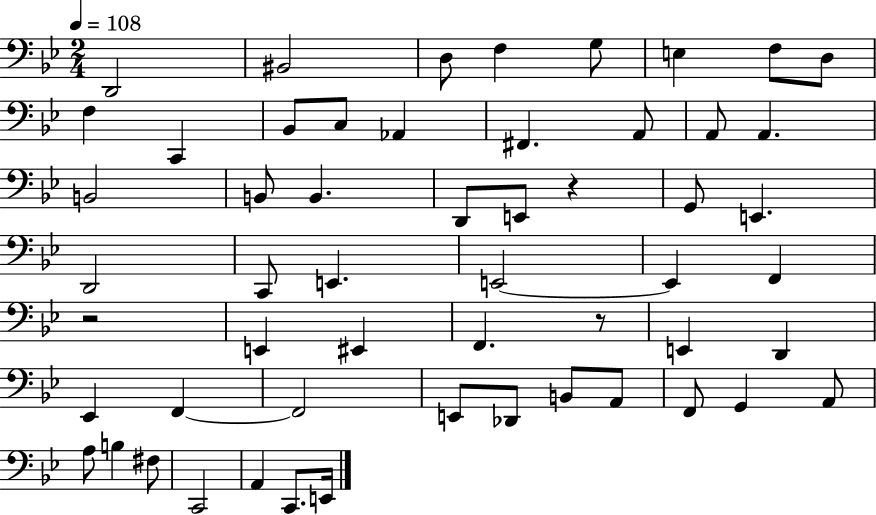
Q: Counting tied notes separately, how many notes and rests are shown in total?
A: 55